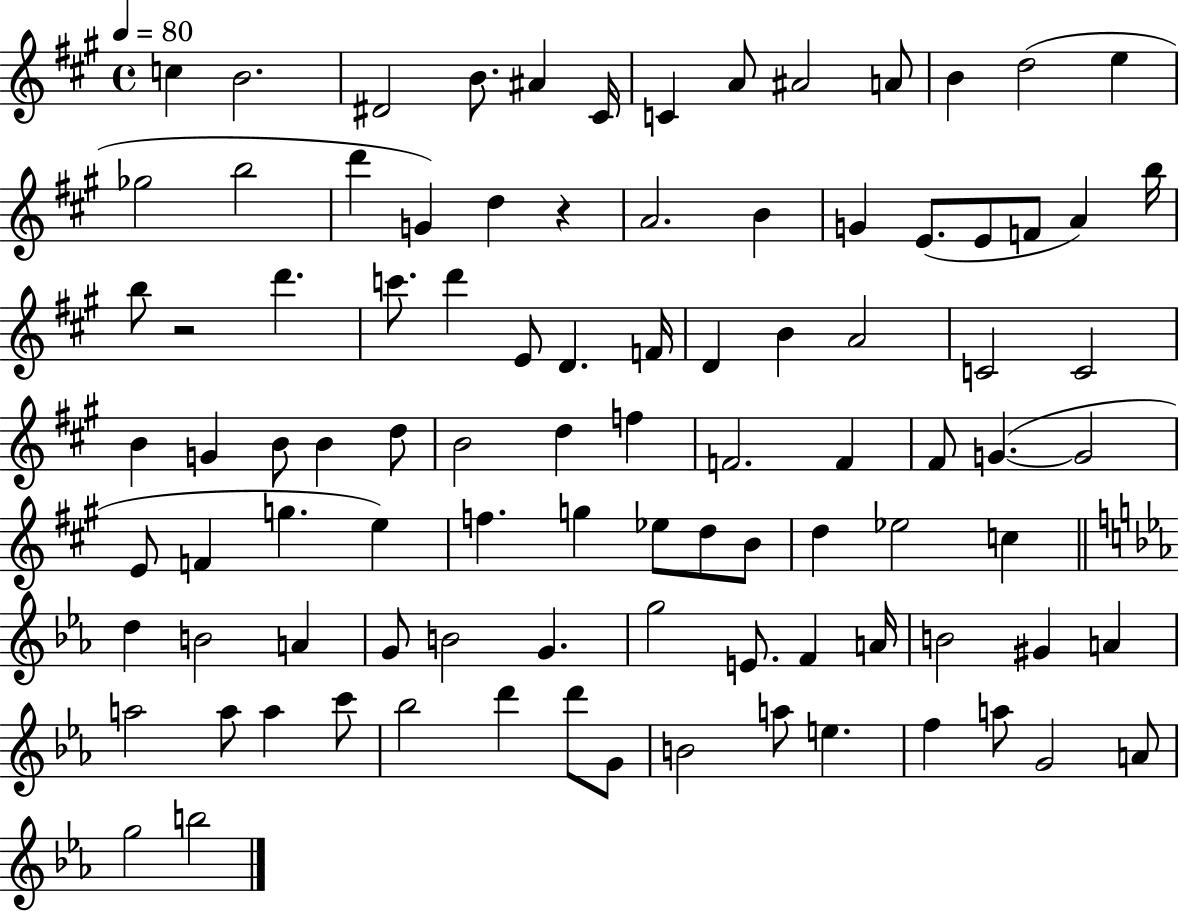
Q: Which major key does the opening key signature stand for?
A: A major